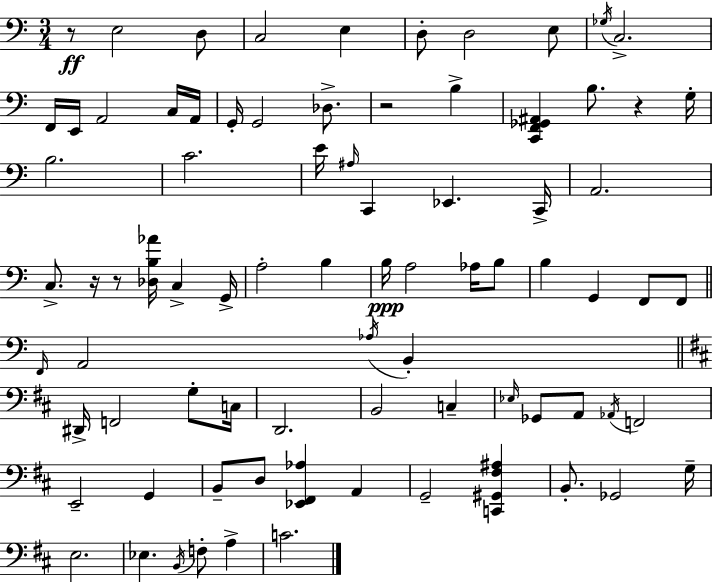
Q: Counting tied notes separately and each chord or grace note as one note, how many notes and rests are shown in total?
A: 81